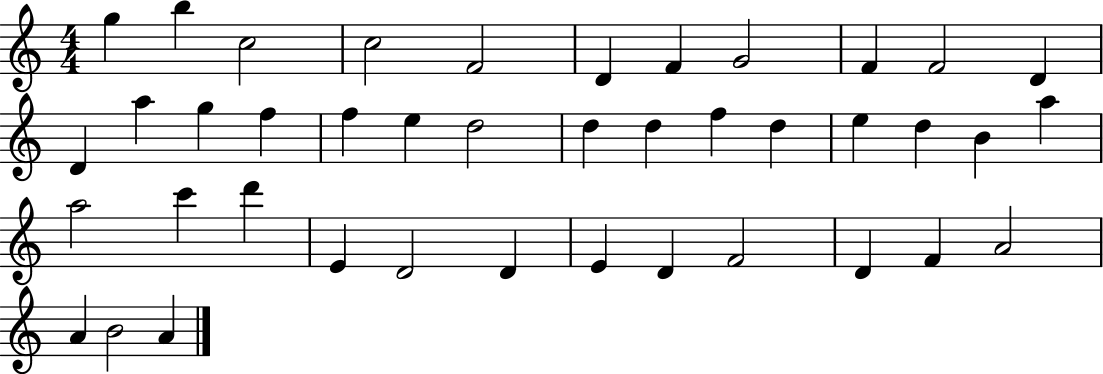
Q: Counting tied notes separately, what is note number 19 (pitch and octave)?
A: D5